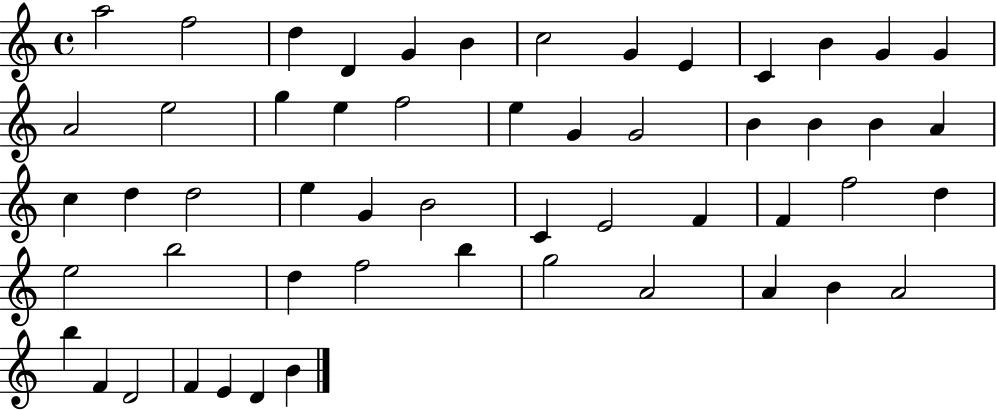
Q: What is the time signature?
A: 4/4